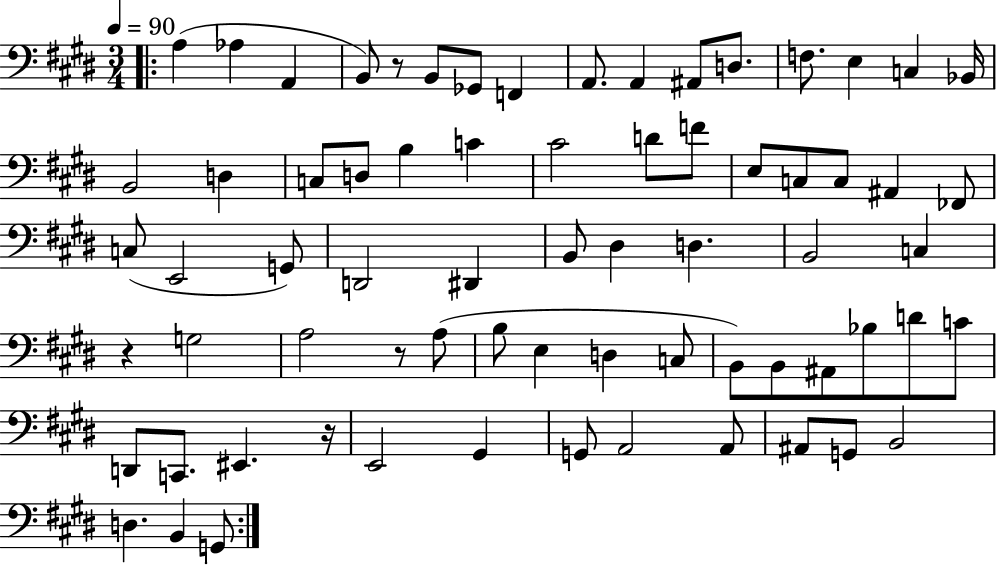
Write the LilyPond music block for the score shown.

{
  \clef bass
  \numericTimeSignature
  \time 3/4
  \key e \major
  \tempo 4 = 90
  \repeat volta 2 { \bar ".|:" a4( aes4 a,4 | b,8) r8 b,8 ges,8 f,4 | a,8. a,4 ais,8 d8. | f8. e4 c4 bes,16 | \break b,2 d4 | c8 d8 b4 c'4 | cis'2 d'8 f'8 | e8 c8 c8 ais,4 fes,8 | \break c8( e,2 g,8) | d,2 dis,4 | b,8 dis4 d4. | b,2 c4 | \break r4 g2 | a2 r8 a8( | b8 e4 d4 c8 | b,8) b,8 ais,8 bes8 d'8 c'8 | \break d,8 c,8. eis,4. r16 | e,2 gis,4 | g,8 a,2 a,8 | ais,8 g,8 b,2 | \break d4. b,4 g,8 | }
}